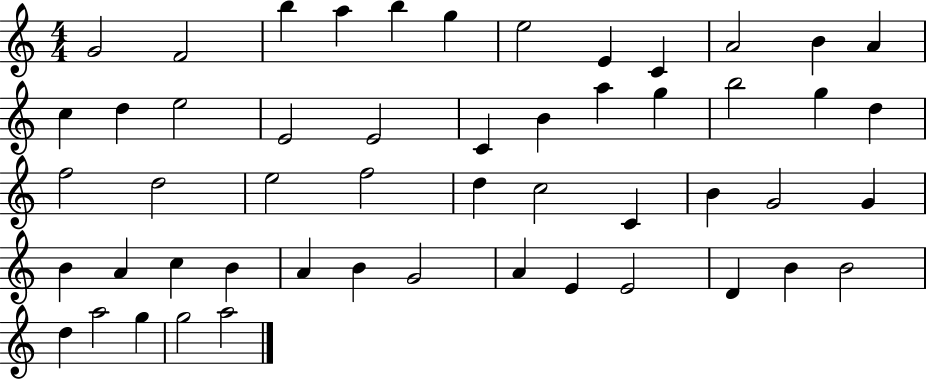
{
  \clef treble
  \numericTimeSignature
  \time 4/4
  \key c \major
  g'2 f'2 | b''4 a''4 b''4 g''4 | e''2 e'4 c'4 | a'2 b'4 a'4 | \break c''4 d''4 e''2 | e'2 e'2 | c'4 b'4 a''4 g''4 | b''2 g''4 d''4 | \break f''2 d''2 | e''2 f''2 | d''4 c''2 c'4 | b'4 g'2 g'4 | \break b'4 a'4 c''4 b'4 | a'4 b'4 g'2 | a'4 e'4 e'2 | d'4 b'4 b'2 | \break d''4 a''2 g''4 | g''2 a''2 | \bar "|."
}